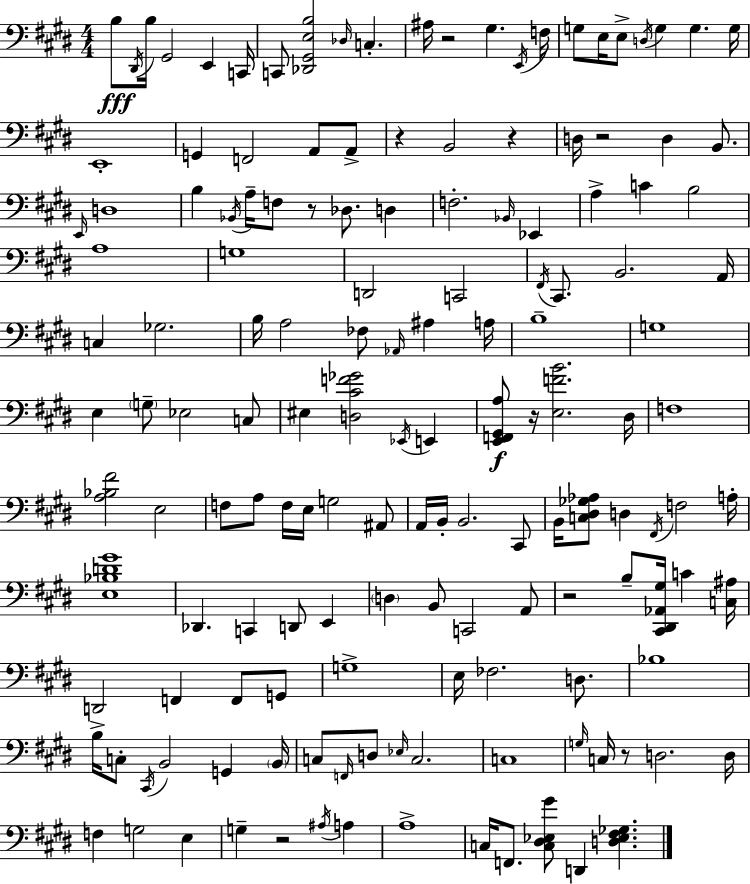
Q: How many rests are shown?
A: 9